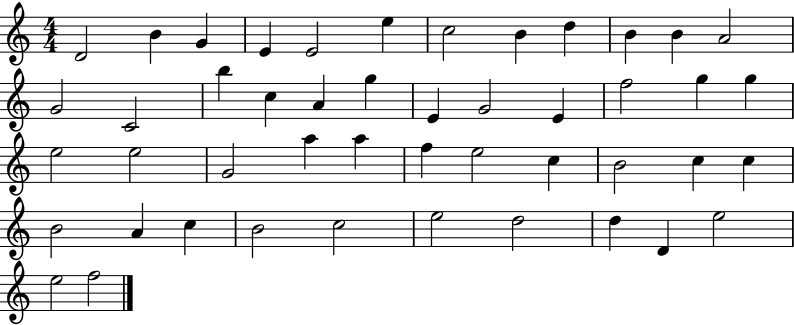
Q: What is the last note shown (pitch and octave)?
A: F5